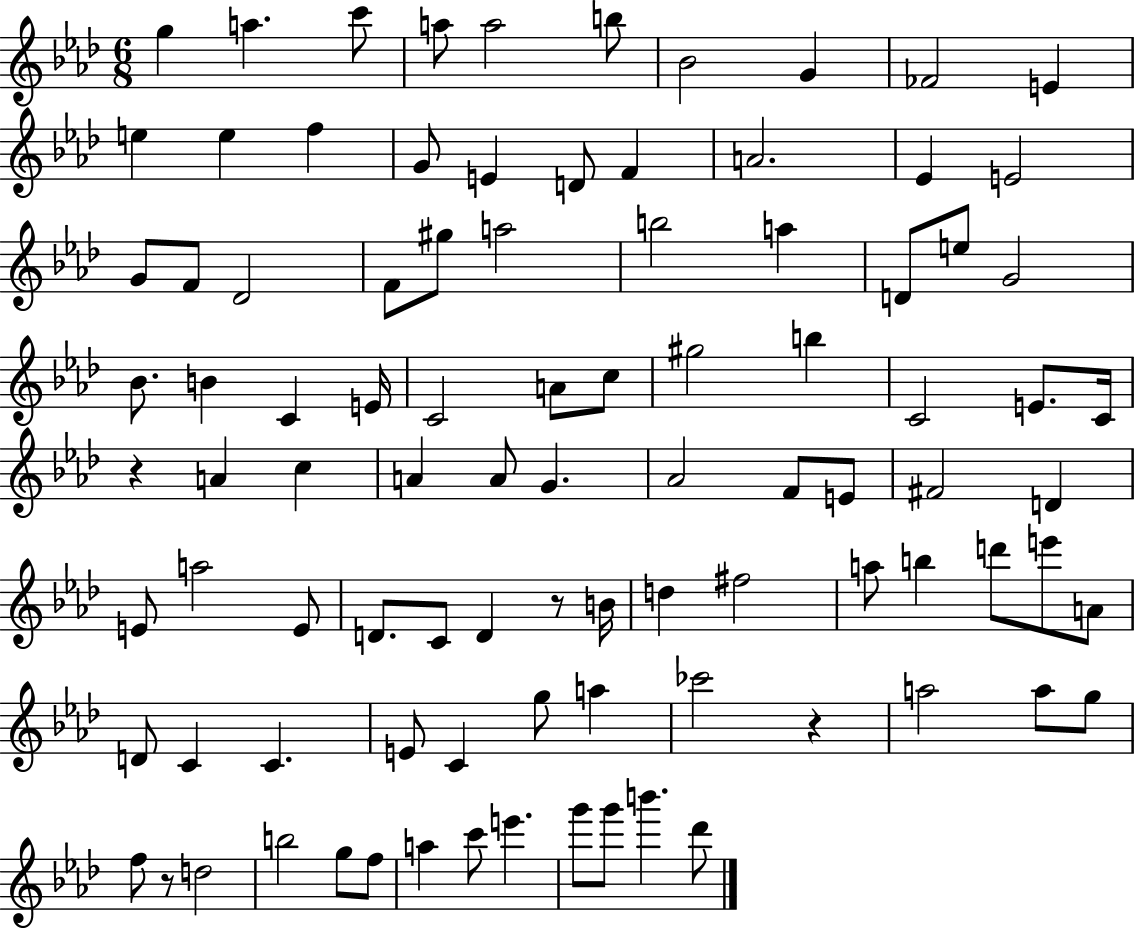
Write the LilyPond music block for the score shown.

{
  \clef treble
  \numericTimeSignature
  \time 6/8
  \key aes \major
  g''4 a''4. c'''8 | a''8 a''2 b''8 | bes'2 g'4 | fes'2 e'4 | \break e''4 e''4 f''4 | g'8 e'4 d'8 f'4 | a'2. | ees'4 e'2 | \break g'8 f'8 des'2 | f'8 gis''8 a''2 | b''2 a''4 | d'8 e''8 g'2 | \break bes'8. b'4 c'4 e'16 | c'2 a'8 c''8 | gis''2 b''4 | c'2 e'8. c'16 | \break r4 a'4 c''4 | a'4 a'8 g'4. | aes'2 f'8 e'8 | fis'2 d'4 | \break e'8 a''2 e'8 | d'8. c'8 d'4 r8 b'16 | d''4 fis''2 | a''8 b''4 d'''8 e'''8 a'8 | \break d'8 c'4 c'4. | e'8 c'4 g''8 a''4 | ces'''2 r4 | a''2 a''8 g''8 | \break f''8 r8 d''2 | b''2 g''8 f''8 | a''4 c'''8 e'''4. | g'''8 g'''8 b'''4. des'''8 | \break \bar "|."
}